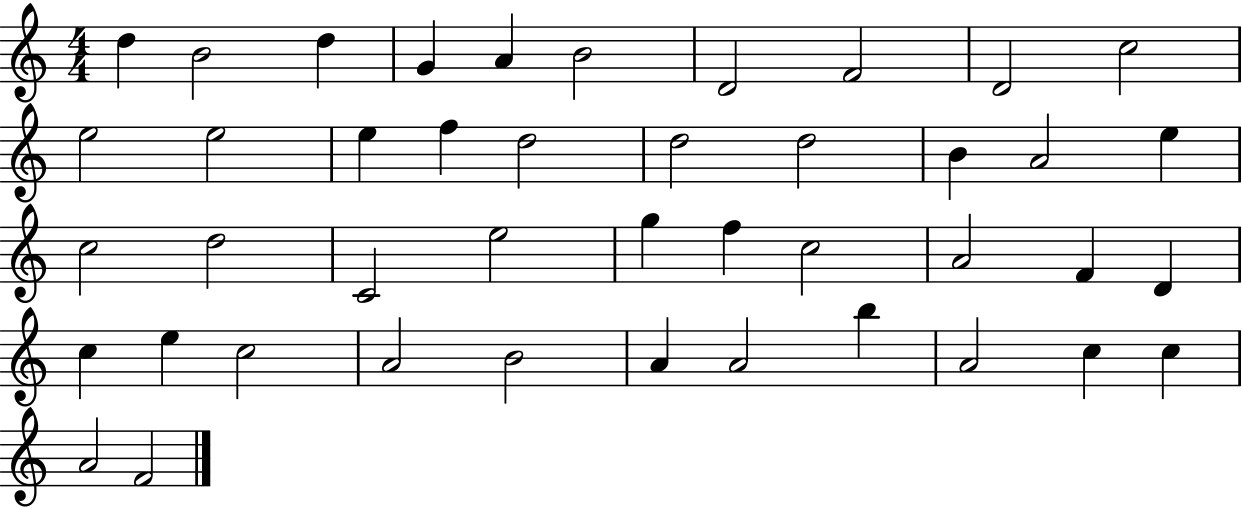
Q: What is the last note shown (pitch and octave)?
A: F4